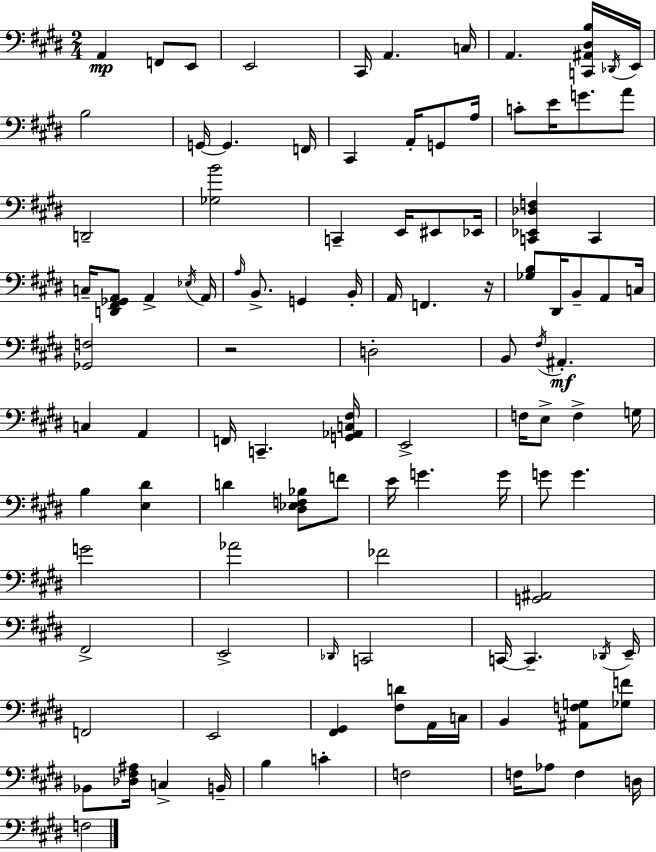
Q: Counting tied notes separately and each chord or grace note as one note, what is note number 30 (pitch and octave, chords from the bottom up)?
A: [C2,Eb2,Db3,F3]